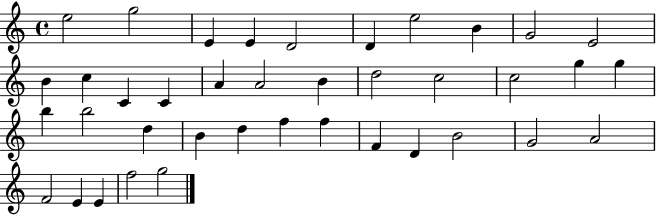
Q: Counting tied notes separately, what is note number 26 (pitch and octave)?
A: B4